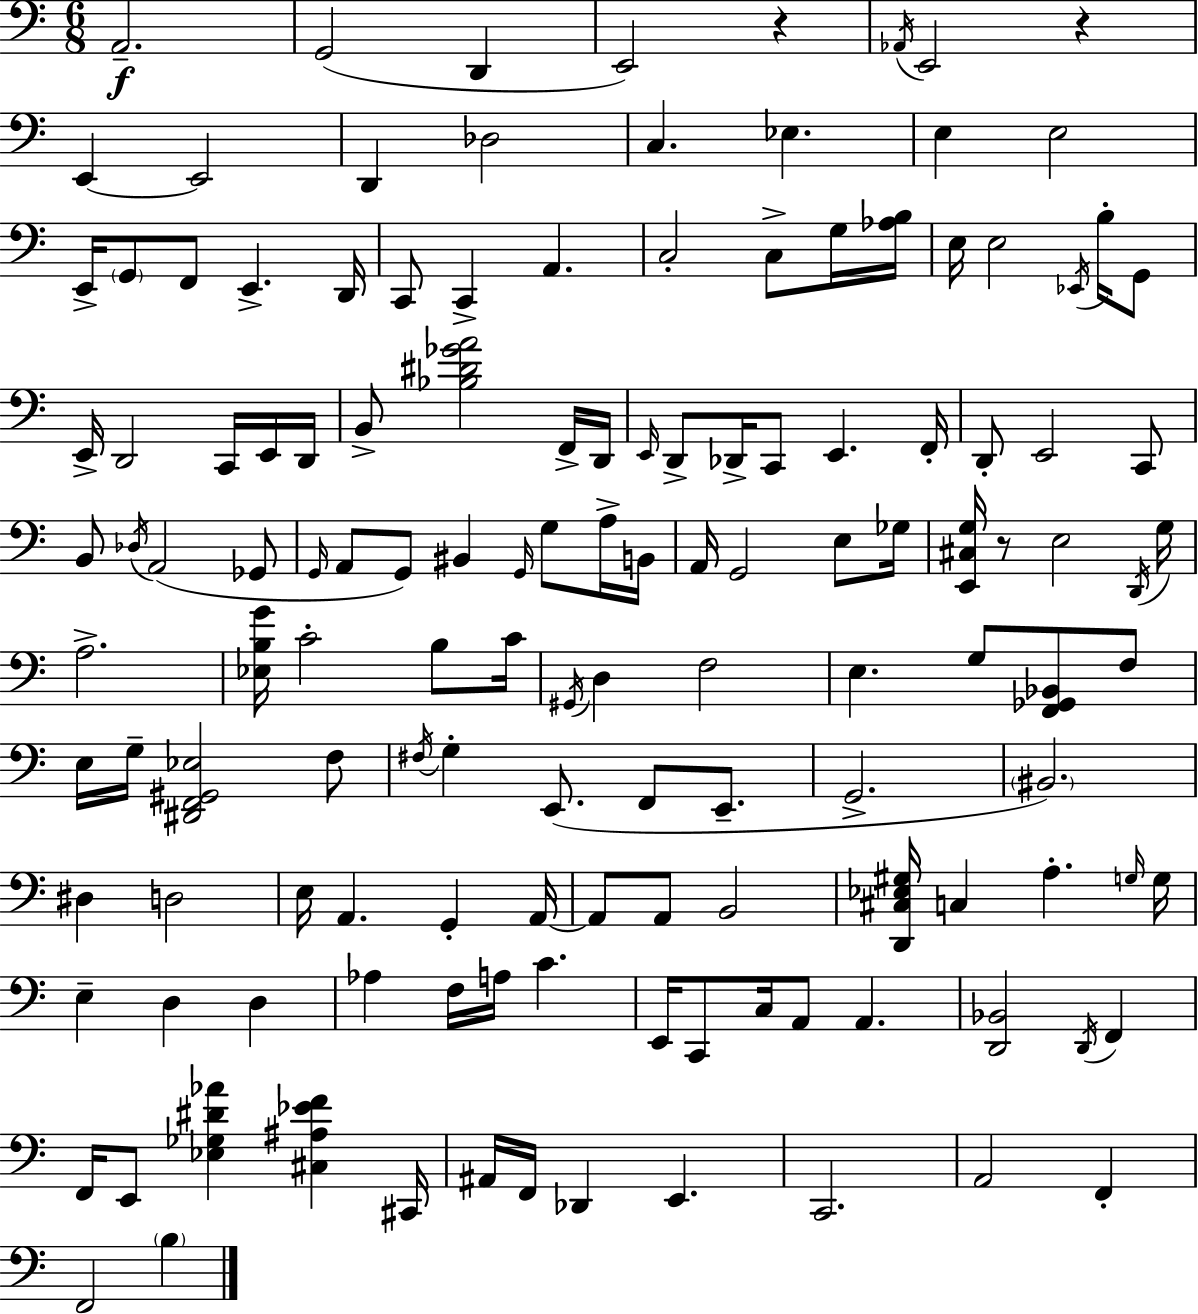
A2/h. G2/h D2/q E2/h R/q {Ab2/s} E2/h R/q E2/q E2/h D2/q Db3/h C3/q. Eb3/q. E3/q E3/h E2/s G2/e F2/e E2/q. D2/s C2/e C2/q A2/q. C3/h C3/e G3/s [Ab3,B3]/s E3/s E3/h {Eb2/s} B3/s G2/e E2/s D2/h C2/s E2/s D2/s B2/e [Bb3,D#4,Gb4,A4]/h F2/s D2/s {E2/s} D2/e Db2/s C2/e E2/q. F2/s D2/e E2/h C2/e B2/e {Db3/s} A2/h Gb2/e {G2/s} A2/e G2/e B#2/q {G2/s} G3/e A3/s B2/s A2/s G2/h E3/e Gb3/s [E2,C#3,G3]/s R/e E3/h {D2/s} G3/s A3/h. [Eb3,B3,G4]/s C4/h B3/e C4/s {G#2/s} D3/q F3/h E3/q. G3/e [F2,Gb2,Bb2]/e F3/e E3/s G3/s [D#2,F2,G#2,Eb3]/h F3/e {F#3/s} G3/q E2/e. F2/e E2/e. G2/h. B#2/h. D#3/q D3/h E3/s A2/q. G2/q A2/s A2/e A2/e B2/h [D2,C#3,Eb3,G#3]/s C3/q A3/q. {G3/s} G3/s E3/q D3/q D3/q Ab3/q F3/s A3/s C4/q. E2/s C2/e C3/s A2/e A2/q. [D2,Bb2]/h {D2/s} F2/q F2/s E2/e [Eb3,Gb3,D#4,Ab4]/q [C#3,A#3,Eb4,F4]/q C#2/s A#2/s F2/s Db2/q E2/q. C2/h. A2/h F2/q F2/h B3/q